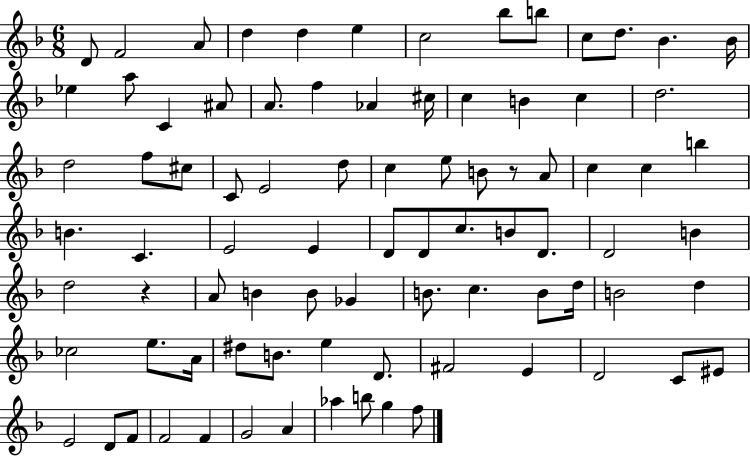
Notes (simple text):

D4/e F4/h A4/e D5/q D5/q E5/q C5/h Bb5/e B5/e C5/e D5/e. Bb4/q. Bb4/s Eb5/q A5/e C4/q A#4/e A4/e. F5/q Ab4/q C#5/s C5/q B4/q C5/q D5/h. D5/h F5/e C#5/e C4/e E4/h D5/e C5/q E5/e B4/e R/e A4/e C5/q C5/q B5/q B4/q. C4/q. E4/h E4/q D4/e D4/e C5/e. B4/e D4/e. D4/h B4/q D5/h R/q A4/e B4/q B4/e Gb4/q B4/e. C5/q. B4/e D5/s B4/h D5/q Cb5/h E5/e. A4/s D#5/e B4/e. E5/q D4/e. F#4/h E4/q D4/h C4/e E#4/e E4/h D4/e F4/e F4/h F4/q G4/h A4/q Ab5/q B5/e G5/q F5/e